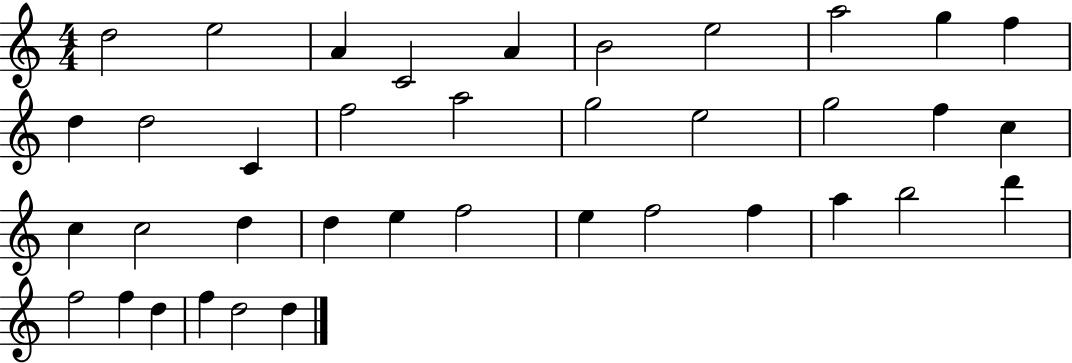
D5/h E5/h A4/q C4/h A4/q B4/h E5/h A5/h G5/q F5/q D5/q D5/h C4/q F5/h A5/h G5/h E5/h G5/h F5/q C5/q C5/q C5/h D5/q D5/q E5/q F5/h E5/q F5/h F5/q A5/q B5/h D6/q F5/h F5/q D5/q F5/q D5/h D5/q